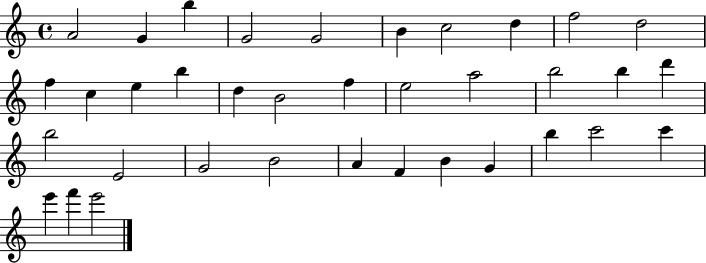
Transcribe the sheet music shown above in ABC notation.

X:1
T:
M:C
L:1/8
K:C
A4 G2 b2 | G4 G4 | B2 c4 d2 | f4 d4 |
f2 c2 e2 b2 | d2 B4 f2 | e4 a4 | b4 b2 d'2 |
b4 E4 | G4 B4 | A2 F2 B2 G2 | b2 c'4 c'2 |
e'2 f'2 e'4 |]